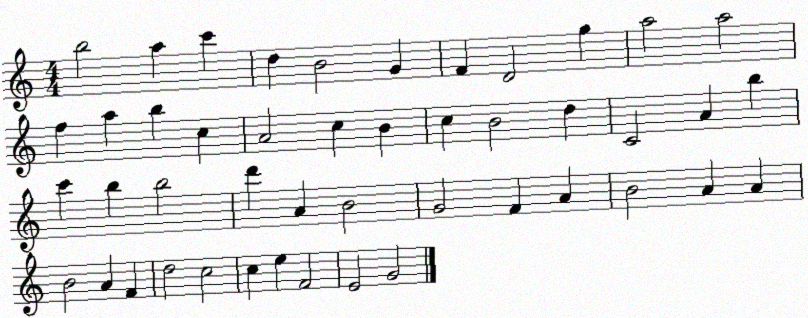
X:1
T:
M:4/4
L:1/8
K:C
b4 a2 c'2 | d2 B4 G2 | F2 D4 g2 | a4 a4 |
f2 a2 b2 c2 | A4 c2 B2 | c2 B4 d2 | C4 A2 b2 |
c'2 b2 b4 | d'2 A2 B4 | G4 F2 A2 | B4 A2 A2 |
B4 A2 F2 | d4 c4 | c2 e2 F4 | E4 G4 |]